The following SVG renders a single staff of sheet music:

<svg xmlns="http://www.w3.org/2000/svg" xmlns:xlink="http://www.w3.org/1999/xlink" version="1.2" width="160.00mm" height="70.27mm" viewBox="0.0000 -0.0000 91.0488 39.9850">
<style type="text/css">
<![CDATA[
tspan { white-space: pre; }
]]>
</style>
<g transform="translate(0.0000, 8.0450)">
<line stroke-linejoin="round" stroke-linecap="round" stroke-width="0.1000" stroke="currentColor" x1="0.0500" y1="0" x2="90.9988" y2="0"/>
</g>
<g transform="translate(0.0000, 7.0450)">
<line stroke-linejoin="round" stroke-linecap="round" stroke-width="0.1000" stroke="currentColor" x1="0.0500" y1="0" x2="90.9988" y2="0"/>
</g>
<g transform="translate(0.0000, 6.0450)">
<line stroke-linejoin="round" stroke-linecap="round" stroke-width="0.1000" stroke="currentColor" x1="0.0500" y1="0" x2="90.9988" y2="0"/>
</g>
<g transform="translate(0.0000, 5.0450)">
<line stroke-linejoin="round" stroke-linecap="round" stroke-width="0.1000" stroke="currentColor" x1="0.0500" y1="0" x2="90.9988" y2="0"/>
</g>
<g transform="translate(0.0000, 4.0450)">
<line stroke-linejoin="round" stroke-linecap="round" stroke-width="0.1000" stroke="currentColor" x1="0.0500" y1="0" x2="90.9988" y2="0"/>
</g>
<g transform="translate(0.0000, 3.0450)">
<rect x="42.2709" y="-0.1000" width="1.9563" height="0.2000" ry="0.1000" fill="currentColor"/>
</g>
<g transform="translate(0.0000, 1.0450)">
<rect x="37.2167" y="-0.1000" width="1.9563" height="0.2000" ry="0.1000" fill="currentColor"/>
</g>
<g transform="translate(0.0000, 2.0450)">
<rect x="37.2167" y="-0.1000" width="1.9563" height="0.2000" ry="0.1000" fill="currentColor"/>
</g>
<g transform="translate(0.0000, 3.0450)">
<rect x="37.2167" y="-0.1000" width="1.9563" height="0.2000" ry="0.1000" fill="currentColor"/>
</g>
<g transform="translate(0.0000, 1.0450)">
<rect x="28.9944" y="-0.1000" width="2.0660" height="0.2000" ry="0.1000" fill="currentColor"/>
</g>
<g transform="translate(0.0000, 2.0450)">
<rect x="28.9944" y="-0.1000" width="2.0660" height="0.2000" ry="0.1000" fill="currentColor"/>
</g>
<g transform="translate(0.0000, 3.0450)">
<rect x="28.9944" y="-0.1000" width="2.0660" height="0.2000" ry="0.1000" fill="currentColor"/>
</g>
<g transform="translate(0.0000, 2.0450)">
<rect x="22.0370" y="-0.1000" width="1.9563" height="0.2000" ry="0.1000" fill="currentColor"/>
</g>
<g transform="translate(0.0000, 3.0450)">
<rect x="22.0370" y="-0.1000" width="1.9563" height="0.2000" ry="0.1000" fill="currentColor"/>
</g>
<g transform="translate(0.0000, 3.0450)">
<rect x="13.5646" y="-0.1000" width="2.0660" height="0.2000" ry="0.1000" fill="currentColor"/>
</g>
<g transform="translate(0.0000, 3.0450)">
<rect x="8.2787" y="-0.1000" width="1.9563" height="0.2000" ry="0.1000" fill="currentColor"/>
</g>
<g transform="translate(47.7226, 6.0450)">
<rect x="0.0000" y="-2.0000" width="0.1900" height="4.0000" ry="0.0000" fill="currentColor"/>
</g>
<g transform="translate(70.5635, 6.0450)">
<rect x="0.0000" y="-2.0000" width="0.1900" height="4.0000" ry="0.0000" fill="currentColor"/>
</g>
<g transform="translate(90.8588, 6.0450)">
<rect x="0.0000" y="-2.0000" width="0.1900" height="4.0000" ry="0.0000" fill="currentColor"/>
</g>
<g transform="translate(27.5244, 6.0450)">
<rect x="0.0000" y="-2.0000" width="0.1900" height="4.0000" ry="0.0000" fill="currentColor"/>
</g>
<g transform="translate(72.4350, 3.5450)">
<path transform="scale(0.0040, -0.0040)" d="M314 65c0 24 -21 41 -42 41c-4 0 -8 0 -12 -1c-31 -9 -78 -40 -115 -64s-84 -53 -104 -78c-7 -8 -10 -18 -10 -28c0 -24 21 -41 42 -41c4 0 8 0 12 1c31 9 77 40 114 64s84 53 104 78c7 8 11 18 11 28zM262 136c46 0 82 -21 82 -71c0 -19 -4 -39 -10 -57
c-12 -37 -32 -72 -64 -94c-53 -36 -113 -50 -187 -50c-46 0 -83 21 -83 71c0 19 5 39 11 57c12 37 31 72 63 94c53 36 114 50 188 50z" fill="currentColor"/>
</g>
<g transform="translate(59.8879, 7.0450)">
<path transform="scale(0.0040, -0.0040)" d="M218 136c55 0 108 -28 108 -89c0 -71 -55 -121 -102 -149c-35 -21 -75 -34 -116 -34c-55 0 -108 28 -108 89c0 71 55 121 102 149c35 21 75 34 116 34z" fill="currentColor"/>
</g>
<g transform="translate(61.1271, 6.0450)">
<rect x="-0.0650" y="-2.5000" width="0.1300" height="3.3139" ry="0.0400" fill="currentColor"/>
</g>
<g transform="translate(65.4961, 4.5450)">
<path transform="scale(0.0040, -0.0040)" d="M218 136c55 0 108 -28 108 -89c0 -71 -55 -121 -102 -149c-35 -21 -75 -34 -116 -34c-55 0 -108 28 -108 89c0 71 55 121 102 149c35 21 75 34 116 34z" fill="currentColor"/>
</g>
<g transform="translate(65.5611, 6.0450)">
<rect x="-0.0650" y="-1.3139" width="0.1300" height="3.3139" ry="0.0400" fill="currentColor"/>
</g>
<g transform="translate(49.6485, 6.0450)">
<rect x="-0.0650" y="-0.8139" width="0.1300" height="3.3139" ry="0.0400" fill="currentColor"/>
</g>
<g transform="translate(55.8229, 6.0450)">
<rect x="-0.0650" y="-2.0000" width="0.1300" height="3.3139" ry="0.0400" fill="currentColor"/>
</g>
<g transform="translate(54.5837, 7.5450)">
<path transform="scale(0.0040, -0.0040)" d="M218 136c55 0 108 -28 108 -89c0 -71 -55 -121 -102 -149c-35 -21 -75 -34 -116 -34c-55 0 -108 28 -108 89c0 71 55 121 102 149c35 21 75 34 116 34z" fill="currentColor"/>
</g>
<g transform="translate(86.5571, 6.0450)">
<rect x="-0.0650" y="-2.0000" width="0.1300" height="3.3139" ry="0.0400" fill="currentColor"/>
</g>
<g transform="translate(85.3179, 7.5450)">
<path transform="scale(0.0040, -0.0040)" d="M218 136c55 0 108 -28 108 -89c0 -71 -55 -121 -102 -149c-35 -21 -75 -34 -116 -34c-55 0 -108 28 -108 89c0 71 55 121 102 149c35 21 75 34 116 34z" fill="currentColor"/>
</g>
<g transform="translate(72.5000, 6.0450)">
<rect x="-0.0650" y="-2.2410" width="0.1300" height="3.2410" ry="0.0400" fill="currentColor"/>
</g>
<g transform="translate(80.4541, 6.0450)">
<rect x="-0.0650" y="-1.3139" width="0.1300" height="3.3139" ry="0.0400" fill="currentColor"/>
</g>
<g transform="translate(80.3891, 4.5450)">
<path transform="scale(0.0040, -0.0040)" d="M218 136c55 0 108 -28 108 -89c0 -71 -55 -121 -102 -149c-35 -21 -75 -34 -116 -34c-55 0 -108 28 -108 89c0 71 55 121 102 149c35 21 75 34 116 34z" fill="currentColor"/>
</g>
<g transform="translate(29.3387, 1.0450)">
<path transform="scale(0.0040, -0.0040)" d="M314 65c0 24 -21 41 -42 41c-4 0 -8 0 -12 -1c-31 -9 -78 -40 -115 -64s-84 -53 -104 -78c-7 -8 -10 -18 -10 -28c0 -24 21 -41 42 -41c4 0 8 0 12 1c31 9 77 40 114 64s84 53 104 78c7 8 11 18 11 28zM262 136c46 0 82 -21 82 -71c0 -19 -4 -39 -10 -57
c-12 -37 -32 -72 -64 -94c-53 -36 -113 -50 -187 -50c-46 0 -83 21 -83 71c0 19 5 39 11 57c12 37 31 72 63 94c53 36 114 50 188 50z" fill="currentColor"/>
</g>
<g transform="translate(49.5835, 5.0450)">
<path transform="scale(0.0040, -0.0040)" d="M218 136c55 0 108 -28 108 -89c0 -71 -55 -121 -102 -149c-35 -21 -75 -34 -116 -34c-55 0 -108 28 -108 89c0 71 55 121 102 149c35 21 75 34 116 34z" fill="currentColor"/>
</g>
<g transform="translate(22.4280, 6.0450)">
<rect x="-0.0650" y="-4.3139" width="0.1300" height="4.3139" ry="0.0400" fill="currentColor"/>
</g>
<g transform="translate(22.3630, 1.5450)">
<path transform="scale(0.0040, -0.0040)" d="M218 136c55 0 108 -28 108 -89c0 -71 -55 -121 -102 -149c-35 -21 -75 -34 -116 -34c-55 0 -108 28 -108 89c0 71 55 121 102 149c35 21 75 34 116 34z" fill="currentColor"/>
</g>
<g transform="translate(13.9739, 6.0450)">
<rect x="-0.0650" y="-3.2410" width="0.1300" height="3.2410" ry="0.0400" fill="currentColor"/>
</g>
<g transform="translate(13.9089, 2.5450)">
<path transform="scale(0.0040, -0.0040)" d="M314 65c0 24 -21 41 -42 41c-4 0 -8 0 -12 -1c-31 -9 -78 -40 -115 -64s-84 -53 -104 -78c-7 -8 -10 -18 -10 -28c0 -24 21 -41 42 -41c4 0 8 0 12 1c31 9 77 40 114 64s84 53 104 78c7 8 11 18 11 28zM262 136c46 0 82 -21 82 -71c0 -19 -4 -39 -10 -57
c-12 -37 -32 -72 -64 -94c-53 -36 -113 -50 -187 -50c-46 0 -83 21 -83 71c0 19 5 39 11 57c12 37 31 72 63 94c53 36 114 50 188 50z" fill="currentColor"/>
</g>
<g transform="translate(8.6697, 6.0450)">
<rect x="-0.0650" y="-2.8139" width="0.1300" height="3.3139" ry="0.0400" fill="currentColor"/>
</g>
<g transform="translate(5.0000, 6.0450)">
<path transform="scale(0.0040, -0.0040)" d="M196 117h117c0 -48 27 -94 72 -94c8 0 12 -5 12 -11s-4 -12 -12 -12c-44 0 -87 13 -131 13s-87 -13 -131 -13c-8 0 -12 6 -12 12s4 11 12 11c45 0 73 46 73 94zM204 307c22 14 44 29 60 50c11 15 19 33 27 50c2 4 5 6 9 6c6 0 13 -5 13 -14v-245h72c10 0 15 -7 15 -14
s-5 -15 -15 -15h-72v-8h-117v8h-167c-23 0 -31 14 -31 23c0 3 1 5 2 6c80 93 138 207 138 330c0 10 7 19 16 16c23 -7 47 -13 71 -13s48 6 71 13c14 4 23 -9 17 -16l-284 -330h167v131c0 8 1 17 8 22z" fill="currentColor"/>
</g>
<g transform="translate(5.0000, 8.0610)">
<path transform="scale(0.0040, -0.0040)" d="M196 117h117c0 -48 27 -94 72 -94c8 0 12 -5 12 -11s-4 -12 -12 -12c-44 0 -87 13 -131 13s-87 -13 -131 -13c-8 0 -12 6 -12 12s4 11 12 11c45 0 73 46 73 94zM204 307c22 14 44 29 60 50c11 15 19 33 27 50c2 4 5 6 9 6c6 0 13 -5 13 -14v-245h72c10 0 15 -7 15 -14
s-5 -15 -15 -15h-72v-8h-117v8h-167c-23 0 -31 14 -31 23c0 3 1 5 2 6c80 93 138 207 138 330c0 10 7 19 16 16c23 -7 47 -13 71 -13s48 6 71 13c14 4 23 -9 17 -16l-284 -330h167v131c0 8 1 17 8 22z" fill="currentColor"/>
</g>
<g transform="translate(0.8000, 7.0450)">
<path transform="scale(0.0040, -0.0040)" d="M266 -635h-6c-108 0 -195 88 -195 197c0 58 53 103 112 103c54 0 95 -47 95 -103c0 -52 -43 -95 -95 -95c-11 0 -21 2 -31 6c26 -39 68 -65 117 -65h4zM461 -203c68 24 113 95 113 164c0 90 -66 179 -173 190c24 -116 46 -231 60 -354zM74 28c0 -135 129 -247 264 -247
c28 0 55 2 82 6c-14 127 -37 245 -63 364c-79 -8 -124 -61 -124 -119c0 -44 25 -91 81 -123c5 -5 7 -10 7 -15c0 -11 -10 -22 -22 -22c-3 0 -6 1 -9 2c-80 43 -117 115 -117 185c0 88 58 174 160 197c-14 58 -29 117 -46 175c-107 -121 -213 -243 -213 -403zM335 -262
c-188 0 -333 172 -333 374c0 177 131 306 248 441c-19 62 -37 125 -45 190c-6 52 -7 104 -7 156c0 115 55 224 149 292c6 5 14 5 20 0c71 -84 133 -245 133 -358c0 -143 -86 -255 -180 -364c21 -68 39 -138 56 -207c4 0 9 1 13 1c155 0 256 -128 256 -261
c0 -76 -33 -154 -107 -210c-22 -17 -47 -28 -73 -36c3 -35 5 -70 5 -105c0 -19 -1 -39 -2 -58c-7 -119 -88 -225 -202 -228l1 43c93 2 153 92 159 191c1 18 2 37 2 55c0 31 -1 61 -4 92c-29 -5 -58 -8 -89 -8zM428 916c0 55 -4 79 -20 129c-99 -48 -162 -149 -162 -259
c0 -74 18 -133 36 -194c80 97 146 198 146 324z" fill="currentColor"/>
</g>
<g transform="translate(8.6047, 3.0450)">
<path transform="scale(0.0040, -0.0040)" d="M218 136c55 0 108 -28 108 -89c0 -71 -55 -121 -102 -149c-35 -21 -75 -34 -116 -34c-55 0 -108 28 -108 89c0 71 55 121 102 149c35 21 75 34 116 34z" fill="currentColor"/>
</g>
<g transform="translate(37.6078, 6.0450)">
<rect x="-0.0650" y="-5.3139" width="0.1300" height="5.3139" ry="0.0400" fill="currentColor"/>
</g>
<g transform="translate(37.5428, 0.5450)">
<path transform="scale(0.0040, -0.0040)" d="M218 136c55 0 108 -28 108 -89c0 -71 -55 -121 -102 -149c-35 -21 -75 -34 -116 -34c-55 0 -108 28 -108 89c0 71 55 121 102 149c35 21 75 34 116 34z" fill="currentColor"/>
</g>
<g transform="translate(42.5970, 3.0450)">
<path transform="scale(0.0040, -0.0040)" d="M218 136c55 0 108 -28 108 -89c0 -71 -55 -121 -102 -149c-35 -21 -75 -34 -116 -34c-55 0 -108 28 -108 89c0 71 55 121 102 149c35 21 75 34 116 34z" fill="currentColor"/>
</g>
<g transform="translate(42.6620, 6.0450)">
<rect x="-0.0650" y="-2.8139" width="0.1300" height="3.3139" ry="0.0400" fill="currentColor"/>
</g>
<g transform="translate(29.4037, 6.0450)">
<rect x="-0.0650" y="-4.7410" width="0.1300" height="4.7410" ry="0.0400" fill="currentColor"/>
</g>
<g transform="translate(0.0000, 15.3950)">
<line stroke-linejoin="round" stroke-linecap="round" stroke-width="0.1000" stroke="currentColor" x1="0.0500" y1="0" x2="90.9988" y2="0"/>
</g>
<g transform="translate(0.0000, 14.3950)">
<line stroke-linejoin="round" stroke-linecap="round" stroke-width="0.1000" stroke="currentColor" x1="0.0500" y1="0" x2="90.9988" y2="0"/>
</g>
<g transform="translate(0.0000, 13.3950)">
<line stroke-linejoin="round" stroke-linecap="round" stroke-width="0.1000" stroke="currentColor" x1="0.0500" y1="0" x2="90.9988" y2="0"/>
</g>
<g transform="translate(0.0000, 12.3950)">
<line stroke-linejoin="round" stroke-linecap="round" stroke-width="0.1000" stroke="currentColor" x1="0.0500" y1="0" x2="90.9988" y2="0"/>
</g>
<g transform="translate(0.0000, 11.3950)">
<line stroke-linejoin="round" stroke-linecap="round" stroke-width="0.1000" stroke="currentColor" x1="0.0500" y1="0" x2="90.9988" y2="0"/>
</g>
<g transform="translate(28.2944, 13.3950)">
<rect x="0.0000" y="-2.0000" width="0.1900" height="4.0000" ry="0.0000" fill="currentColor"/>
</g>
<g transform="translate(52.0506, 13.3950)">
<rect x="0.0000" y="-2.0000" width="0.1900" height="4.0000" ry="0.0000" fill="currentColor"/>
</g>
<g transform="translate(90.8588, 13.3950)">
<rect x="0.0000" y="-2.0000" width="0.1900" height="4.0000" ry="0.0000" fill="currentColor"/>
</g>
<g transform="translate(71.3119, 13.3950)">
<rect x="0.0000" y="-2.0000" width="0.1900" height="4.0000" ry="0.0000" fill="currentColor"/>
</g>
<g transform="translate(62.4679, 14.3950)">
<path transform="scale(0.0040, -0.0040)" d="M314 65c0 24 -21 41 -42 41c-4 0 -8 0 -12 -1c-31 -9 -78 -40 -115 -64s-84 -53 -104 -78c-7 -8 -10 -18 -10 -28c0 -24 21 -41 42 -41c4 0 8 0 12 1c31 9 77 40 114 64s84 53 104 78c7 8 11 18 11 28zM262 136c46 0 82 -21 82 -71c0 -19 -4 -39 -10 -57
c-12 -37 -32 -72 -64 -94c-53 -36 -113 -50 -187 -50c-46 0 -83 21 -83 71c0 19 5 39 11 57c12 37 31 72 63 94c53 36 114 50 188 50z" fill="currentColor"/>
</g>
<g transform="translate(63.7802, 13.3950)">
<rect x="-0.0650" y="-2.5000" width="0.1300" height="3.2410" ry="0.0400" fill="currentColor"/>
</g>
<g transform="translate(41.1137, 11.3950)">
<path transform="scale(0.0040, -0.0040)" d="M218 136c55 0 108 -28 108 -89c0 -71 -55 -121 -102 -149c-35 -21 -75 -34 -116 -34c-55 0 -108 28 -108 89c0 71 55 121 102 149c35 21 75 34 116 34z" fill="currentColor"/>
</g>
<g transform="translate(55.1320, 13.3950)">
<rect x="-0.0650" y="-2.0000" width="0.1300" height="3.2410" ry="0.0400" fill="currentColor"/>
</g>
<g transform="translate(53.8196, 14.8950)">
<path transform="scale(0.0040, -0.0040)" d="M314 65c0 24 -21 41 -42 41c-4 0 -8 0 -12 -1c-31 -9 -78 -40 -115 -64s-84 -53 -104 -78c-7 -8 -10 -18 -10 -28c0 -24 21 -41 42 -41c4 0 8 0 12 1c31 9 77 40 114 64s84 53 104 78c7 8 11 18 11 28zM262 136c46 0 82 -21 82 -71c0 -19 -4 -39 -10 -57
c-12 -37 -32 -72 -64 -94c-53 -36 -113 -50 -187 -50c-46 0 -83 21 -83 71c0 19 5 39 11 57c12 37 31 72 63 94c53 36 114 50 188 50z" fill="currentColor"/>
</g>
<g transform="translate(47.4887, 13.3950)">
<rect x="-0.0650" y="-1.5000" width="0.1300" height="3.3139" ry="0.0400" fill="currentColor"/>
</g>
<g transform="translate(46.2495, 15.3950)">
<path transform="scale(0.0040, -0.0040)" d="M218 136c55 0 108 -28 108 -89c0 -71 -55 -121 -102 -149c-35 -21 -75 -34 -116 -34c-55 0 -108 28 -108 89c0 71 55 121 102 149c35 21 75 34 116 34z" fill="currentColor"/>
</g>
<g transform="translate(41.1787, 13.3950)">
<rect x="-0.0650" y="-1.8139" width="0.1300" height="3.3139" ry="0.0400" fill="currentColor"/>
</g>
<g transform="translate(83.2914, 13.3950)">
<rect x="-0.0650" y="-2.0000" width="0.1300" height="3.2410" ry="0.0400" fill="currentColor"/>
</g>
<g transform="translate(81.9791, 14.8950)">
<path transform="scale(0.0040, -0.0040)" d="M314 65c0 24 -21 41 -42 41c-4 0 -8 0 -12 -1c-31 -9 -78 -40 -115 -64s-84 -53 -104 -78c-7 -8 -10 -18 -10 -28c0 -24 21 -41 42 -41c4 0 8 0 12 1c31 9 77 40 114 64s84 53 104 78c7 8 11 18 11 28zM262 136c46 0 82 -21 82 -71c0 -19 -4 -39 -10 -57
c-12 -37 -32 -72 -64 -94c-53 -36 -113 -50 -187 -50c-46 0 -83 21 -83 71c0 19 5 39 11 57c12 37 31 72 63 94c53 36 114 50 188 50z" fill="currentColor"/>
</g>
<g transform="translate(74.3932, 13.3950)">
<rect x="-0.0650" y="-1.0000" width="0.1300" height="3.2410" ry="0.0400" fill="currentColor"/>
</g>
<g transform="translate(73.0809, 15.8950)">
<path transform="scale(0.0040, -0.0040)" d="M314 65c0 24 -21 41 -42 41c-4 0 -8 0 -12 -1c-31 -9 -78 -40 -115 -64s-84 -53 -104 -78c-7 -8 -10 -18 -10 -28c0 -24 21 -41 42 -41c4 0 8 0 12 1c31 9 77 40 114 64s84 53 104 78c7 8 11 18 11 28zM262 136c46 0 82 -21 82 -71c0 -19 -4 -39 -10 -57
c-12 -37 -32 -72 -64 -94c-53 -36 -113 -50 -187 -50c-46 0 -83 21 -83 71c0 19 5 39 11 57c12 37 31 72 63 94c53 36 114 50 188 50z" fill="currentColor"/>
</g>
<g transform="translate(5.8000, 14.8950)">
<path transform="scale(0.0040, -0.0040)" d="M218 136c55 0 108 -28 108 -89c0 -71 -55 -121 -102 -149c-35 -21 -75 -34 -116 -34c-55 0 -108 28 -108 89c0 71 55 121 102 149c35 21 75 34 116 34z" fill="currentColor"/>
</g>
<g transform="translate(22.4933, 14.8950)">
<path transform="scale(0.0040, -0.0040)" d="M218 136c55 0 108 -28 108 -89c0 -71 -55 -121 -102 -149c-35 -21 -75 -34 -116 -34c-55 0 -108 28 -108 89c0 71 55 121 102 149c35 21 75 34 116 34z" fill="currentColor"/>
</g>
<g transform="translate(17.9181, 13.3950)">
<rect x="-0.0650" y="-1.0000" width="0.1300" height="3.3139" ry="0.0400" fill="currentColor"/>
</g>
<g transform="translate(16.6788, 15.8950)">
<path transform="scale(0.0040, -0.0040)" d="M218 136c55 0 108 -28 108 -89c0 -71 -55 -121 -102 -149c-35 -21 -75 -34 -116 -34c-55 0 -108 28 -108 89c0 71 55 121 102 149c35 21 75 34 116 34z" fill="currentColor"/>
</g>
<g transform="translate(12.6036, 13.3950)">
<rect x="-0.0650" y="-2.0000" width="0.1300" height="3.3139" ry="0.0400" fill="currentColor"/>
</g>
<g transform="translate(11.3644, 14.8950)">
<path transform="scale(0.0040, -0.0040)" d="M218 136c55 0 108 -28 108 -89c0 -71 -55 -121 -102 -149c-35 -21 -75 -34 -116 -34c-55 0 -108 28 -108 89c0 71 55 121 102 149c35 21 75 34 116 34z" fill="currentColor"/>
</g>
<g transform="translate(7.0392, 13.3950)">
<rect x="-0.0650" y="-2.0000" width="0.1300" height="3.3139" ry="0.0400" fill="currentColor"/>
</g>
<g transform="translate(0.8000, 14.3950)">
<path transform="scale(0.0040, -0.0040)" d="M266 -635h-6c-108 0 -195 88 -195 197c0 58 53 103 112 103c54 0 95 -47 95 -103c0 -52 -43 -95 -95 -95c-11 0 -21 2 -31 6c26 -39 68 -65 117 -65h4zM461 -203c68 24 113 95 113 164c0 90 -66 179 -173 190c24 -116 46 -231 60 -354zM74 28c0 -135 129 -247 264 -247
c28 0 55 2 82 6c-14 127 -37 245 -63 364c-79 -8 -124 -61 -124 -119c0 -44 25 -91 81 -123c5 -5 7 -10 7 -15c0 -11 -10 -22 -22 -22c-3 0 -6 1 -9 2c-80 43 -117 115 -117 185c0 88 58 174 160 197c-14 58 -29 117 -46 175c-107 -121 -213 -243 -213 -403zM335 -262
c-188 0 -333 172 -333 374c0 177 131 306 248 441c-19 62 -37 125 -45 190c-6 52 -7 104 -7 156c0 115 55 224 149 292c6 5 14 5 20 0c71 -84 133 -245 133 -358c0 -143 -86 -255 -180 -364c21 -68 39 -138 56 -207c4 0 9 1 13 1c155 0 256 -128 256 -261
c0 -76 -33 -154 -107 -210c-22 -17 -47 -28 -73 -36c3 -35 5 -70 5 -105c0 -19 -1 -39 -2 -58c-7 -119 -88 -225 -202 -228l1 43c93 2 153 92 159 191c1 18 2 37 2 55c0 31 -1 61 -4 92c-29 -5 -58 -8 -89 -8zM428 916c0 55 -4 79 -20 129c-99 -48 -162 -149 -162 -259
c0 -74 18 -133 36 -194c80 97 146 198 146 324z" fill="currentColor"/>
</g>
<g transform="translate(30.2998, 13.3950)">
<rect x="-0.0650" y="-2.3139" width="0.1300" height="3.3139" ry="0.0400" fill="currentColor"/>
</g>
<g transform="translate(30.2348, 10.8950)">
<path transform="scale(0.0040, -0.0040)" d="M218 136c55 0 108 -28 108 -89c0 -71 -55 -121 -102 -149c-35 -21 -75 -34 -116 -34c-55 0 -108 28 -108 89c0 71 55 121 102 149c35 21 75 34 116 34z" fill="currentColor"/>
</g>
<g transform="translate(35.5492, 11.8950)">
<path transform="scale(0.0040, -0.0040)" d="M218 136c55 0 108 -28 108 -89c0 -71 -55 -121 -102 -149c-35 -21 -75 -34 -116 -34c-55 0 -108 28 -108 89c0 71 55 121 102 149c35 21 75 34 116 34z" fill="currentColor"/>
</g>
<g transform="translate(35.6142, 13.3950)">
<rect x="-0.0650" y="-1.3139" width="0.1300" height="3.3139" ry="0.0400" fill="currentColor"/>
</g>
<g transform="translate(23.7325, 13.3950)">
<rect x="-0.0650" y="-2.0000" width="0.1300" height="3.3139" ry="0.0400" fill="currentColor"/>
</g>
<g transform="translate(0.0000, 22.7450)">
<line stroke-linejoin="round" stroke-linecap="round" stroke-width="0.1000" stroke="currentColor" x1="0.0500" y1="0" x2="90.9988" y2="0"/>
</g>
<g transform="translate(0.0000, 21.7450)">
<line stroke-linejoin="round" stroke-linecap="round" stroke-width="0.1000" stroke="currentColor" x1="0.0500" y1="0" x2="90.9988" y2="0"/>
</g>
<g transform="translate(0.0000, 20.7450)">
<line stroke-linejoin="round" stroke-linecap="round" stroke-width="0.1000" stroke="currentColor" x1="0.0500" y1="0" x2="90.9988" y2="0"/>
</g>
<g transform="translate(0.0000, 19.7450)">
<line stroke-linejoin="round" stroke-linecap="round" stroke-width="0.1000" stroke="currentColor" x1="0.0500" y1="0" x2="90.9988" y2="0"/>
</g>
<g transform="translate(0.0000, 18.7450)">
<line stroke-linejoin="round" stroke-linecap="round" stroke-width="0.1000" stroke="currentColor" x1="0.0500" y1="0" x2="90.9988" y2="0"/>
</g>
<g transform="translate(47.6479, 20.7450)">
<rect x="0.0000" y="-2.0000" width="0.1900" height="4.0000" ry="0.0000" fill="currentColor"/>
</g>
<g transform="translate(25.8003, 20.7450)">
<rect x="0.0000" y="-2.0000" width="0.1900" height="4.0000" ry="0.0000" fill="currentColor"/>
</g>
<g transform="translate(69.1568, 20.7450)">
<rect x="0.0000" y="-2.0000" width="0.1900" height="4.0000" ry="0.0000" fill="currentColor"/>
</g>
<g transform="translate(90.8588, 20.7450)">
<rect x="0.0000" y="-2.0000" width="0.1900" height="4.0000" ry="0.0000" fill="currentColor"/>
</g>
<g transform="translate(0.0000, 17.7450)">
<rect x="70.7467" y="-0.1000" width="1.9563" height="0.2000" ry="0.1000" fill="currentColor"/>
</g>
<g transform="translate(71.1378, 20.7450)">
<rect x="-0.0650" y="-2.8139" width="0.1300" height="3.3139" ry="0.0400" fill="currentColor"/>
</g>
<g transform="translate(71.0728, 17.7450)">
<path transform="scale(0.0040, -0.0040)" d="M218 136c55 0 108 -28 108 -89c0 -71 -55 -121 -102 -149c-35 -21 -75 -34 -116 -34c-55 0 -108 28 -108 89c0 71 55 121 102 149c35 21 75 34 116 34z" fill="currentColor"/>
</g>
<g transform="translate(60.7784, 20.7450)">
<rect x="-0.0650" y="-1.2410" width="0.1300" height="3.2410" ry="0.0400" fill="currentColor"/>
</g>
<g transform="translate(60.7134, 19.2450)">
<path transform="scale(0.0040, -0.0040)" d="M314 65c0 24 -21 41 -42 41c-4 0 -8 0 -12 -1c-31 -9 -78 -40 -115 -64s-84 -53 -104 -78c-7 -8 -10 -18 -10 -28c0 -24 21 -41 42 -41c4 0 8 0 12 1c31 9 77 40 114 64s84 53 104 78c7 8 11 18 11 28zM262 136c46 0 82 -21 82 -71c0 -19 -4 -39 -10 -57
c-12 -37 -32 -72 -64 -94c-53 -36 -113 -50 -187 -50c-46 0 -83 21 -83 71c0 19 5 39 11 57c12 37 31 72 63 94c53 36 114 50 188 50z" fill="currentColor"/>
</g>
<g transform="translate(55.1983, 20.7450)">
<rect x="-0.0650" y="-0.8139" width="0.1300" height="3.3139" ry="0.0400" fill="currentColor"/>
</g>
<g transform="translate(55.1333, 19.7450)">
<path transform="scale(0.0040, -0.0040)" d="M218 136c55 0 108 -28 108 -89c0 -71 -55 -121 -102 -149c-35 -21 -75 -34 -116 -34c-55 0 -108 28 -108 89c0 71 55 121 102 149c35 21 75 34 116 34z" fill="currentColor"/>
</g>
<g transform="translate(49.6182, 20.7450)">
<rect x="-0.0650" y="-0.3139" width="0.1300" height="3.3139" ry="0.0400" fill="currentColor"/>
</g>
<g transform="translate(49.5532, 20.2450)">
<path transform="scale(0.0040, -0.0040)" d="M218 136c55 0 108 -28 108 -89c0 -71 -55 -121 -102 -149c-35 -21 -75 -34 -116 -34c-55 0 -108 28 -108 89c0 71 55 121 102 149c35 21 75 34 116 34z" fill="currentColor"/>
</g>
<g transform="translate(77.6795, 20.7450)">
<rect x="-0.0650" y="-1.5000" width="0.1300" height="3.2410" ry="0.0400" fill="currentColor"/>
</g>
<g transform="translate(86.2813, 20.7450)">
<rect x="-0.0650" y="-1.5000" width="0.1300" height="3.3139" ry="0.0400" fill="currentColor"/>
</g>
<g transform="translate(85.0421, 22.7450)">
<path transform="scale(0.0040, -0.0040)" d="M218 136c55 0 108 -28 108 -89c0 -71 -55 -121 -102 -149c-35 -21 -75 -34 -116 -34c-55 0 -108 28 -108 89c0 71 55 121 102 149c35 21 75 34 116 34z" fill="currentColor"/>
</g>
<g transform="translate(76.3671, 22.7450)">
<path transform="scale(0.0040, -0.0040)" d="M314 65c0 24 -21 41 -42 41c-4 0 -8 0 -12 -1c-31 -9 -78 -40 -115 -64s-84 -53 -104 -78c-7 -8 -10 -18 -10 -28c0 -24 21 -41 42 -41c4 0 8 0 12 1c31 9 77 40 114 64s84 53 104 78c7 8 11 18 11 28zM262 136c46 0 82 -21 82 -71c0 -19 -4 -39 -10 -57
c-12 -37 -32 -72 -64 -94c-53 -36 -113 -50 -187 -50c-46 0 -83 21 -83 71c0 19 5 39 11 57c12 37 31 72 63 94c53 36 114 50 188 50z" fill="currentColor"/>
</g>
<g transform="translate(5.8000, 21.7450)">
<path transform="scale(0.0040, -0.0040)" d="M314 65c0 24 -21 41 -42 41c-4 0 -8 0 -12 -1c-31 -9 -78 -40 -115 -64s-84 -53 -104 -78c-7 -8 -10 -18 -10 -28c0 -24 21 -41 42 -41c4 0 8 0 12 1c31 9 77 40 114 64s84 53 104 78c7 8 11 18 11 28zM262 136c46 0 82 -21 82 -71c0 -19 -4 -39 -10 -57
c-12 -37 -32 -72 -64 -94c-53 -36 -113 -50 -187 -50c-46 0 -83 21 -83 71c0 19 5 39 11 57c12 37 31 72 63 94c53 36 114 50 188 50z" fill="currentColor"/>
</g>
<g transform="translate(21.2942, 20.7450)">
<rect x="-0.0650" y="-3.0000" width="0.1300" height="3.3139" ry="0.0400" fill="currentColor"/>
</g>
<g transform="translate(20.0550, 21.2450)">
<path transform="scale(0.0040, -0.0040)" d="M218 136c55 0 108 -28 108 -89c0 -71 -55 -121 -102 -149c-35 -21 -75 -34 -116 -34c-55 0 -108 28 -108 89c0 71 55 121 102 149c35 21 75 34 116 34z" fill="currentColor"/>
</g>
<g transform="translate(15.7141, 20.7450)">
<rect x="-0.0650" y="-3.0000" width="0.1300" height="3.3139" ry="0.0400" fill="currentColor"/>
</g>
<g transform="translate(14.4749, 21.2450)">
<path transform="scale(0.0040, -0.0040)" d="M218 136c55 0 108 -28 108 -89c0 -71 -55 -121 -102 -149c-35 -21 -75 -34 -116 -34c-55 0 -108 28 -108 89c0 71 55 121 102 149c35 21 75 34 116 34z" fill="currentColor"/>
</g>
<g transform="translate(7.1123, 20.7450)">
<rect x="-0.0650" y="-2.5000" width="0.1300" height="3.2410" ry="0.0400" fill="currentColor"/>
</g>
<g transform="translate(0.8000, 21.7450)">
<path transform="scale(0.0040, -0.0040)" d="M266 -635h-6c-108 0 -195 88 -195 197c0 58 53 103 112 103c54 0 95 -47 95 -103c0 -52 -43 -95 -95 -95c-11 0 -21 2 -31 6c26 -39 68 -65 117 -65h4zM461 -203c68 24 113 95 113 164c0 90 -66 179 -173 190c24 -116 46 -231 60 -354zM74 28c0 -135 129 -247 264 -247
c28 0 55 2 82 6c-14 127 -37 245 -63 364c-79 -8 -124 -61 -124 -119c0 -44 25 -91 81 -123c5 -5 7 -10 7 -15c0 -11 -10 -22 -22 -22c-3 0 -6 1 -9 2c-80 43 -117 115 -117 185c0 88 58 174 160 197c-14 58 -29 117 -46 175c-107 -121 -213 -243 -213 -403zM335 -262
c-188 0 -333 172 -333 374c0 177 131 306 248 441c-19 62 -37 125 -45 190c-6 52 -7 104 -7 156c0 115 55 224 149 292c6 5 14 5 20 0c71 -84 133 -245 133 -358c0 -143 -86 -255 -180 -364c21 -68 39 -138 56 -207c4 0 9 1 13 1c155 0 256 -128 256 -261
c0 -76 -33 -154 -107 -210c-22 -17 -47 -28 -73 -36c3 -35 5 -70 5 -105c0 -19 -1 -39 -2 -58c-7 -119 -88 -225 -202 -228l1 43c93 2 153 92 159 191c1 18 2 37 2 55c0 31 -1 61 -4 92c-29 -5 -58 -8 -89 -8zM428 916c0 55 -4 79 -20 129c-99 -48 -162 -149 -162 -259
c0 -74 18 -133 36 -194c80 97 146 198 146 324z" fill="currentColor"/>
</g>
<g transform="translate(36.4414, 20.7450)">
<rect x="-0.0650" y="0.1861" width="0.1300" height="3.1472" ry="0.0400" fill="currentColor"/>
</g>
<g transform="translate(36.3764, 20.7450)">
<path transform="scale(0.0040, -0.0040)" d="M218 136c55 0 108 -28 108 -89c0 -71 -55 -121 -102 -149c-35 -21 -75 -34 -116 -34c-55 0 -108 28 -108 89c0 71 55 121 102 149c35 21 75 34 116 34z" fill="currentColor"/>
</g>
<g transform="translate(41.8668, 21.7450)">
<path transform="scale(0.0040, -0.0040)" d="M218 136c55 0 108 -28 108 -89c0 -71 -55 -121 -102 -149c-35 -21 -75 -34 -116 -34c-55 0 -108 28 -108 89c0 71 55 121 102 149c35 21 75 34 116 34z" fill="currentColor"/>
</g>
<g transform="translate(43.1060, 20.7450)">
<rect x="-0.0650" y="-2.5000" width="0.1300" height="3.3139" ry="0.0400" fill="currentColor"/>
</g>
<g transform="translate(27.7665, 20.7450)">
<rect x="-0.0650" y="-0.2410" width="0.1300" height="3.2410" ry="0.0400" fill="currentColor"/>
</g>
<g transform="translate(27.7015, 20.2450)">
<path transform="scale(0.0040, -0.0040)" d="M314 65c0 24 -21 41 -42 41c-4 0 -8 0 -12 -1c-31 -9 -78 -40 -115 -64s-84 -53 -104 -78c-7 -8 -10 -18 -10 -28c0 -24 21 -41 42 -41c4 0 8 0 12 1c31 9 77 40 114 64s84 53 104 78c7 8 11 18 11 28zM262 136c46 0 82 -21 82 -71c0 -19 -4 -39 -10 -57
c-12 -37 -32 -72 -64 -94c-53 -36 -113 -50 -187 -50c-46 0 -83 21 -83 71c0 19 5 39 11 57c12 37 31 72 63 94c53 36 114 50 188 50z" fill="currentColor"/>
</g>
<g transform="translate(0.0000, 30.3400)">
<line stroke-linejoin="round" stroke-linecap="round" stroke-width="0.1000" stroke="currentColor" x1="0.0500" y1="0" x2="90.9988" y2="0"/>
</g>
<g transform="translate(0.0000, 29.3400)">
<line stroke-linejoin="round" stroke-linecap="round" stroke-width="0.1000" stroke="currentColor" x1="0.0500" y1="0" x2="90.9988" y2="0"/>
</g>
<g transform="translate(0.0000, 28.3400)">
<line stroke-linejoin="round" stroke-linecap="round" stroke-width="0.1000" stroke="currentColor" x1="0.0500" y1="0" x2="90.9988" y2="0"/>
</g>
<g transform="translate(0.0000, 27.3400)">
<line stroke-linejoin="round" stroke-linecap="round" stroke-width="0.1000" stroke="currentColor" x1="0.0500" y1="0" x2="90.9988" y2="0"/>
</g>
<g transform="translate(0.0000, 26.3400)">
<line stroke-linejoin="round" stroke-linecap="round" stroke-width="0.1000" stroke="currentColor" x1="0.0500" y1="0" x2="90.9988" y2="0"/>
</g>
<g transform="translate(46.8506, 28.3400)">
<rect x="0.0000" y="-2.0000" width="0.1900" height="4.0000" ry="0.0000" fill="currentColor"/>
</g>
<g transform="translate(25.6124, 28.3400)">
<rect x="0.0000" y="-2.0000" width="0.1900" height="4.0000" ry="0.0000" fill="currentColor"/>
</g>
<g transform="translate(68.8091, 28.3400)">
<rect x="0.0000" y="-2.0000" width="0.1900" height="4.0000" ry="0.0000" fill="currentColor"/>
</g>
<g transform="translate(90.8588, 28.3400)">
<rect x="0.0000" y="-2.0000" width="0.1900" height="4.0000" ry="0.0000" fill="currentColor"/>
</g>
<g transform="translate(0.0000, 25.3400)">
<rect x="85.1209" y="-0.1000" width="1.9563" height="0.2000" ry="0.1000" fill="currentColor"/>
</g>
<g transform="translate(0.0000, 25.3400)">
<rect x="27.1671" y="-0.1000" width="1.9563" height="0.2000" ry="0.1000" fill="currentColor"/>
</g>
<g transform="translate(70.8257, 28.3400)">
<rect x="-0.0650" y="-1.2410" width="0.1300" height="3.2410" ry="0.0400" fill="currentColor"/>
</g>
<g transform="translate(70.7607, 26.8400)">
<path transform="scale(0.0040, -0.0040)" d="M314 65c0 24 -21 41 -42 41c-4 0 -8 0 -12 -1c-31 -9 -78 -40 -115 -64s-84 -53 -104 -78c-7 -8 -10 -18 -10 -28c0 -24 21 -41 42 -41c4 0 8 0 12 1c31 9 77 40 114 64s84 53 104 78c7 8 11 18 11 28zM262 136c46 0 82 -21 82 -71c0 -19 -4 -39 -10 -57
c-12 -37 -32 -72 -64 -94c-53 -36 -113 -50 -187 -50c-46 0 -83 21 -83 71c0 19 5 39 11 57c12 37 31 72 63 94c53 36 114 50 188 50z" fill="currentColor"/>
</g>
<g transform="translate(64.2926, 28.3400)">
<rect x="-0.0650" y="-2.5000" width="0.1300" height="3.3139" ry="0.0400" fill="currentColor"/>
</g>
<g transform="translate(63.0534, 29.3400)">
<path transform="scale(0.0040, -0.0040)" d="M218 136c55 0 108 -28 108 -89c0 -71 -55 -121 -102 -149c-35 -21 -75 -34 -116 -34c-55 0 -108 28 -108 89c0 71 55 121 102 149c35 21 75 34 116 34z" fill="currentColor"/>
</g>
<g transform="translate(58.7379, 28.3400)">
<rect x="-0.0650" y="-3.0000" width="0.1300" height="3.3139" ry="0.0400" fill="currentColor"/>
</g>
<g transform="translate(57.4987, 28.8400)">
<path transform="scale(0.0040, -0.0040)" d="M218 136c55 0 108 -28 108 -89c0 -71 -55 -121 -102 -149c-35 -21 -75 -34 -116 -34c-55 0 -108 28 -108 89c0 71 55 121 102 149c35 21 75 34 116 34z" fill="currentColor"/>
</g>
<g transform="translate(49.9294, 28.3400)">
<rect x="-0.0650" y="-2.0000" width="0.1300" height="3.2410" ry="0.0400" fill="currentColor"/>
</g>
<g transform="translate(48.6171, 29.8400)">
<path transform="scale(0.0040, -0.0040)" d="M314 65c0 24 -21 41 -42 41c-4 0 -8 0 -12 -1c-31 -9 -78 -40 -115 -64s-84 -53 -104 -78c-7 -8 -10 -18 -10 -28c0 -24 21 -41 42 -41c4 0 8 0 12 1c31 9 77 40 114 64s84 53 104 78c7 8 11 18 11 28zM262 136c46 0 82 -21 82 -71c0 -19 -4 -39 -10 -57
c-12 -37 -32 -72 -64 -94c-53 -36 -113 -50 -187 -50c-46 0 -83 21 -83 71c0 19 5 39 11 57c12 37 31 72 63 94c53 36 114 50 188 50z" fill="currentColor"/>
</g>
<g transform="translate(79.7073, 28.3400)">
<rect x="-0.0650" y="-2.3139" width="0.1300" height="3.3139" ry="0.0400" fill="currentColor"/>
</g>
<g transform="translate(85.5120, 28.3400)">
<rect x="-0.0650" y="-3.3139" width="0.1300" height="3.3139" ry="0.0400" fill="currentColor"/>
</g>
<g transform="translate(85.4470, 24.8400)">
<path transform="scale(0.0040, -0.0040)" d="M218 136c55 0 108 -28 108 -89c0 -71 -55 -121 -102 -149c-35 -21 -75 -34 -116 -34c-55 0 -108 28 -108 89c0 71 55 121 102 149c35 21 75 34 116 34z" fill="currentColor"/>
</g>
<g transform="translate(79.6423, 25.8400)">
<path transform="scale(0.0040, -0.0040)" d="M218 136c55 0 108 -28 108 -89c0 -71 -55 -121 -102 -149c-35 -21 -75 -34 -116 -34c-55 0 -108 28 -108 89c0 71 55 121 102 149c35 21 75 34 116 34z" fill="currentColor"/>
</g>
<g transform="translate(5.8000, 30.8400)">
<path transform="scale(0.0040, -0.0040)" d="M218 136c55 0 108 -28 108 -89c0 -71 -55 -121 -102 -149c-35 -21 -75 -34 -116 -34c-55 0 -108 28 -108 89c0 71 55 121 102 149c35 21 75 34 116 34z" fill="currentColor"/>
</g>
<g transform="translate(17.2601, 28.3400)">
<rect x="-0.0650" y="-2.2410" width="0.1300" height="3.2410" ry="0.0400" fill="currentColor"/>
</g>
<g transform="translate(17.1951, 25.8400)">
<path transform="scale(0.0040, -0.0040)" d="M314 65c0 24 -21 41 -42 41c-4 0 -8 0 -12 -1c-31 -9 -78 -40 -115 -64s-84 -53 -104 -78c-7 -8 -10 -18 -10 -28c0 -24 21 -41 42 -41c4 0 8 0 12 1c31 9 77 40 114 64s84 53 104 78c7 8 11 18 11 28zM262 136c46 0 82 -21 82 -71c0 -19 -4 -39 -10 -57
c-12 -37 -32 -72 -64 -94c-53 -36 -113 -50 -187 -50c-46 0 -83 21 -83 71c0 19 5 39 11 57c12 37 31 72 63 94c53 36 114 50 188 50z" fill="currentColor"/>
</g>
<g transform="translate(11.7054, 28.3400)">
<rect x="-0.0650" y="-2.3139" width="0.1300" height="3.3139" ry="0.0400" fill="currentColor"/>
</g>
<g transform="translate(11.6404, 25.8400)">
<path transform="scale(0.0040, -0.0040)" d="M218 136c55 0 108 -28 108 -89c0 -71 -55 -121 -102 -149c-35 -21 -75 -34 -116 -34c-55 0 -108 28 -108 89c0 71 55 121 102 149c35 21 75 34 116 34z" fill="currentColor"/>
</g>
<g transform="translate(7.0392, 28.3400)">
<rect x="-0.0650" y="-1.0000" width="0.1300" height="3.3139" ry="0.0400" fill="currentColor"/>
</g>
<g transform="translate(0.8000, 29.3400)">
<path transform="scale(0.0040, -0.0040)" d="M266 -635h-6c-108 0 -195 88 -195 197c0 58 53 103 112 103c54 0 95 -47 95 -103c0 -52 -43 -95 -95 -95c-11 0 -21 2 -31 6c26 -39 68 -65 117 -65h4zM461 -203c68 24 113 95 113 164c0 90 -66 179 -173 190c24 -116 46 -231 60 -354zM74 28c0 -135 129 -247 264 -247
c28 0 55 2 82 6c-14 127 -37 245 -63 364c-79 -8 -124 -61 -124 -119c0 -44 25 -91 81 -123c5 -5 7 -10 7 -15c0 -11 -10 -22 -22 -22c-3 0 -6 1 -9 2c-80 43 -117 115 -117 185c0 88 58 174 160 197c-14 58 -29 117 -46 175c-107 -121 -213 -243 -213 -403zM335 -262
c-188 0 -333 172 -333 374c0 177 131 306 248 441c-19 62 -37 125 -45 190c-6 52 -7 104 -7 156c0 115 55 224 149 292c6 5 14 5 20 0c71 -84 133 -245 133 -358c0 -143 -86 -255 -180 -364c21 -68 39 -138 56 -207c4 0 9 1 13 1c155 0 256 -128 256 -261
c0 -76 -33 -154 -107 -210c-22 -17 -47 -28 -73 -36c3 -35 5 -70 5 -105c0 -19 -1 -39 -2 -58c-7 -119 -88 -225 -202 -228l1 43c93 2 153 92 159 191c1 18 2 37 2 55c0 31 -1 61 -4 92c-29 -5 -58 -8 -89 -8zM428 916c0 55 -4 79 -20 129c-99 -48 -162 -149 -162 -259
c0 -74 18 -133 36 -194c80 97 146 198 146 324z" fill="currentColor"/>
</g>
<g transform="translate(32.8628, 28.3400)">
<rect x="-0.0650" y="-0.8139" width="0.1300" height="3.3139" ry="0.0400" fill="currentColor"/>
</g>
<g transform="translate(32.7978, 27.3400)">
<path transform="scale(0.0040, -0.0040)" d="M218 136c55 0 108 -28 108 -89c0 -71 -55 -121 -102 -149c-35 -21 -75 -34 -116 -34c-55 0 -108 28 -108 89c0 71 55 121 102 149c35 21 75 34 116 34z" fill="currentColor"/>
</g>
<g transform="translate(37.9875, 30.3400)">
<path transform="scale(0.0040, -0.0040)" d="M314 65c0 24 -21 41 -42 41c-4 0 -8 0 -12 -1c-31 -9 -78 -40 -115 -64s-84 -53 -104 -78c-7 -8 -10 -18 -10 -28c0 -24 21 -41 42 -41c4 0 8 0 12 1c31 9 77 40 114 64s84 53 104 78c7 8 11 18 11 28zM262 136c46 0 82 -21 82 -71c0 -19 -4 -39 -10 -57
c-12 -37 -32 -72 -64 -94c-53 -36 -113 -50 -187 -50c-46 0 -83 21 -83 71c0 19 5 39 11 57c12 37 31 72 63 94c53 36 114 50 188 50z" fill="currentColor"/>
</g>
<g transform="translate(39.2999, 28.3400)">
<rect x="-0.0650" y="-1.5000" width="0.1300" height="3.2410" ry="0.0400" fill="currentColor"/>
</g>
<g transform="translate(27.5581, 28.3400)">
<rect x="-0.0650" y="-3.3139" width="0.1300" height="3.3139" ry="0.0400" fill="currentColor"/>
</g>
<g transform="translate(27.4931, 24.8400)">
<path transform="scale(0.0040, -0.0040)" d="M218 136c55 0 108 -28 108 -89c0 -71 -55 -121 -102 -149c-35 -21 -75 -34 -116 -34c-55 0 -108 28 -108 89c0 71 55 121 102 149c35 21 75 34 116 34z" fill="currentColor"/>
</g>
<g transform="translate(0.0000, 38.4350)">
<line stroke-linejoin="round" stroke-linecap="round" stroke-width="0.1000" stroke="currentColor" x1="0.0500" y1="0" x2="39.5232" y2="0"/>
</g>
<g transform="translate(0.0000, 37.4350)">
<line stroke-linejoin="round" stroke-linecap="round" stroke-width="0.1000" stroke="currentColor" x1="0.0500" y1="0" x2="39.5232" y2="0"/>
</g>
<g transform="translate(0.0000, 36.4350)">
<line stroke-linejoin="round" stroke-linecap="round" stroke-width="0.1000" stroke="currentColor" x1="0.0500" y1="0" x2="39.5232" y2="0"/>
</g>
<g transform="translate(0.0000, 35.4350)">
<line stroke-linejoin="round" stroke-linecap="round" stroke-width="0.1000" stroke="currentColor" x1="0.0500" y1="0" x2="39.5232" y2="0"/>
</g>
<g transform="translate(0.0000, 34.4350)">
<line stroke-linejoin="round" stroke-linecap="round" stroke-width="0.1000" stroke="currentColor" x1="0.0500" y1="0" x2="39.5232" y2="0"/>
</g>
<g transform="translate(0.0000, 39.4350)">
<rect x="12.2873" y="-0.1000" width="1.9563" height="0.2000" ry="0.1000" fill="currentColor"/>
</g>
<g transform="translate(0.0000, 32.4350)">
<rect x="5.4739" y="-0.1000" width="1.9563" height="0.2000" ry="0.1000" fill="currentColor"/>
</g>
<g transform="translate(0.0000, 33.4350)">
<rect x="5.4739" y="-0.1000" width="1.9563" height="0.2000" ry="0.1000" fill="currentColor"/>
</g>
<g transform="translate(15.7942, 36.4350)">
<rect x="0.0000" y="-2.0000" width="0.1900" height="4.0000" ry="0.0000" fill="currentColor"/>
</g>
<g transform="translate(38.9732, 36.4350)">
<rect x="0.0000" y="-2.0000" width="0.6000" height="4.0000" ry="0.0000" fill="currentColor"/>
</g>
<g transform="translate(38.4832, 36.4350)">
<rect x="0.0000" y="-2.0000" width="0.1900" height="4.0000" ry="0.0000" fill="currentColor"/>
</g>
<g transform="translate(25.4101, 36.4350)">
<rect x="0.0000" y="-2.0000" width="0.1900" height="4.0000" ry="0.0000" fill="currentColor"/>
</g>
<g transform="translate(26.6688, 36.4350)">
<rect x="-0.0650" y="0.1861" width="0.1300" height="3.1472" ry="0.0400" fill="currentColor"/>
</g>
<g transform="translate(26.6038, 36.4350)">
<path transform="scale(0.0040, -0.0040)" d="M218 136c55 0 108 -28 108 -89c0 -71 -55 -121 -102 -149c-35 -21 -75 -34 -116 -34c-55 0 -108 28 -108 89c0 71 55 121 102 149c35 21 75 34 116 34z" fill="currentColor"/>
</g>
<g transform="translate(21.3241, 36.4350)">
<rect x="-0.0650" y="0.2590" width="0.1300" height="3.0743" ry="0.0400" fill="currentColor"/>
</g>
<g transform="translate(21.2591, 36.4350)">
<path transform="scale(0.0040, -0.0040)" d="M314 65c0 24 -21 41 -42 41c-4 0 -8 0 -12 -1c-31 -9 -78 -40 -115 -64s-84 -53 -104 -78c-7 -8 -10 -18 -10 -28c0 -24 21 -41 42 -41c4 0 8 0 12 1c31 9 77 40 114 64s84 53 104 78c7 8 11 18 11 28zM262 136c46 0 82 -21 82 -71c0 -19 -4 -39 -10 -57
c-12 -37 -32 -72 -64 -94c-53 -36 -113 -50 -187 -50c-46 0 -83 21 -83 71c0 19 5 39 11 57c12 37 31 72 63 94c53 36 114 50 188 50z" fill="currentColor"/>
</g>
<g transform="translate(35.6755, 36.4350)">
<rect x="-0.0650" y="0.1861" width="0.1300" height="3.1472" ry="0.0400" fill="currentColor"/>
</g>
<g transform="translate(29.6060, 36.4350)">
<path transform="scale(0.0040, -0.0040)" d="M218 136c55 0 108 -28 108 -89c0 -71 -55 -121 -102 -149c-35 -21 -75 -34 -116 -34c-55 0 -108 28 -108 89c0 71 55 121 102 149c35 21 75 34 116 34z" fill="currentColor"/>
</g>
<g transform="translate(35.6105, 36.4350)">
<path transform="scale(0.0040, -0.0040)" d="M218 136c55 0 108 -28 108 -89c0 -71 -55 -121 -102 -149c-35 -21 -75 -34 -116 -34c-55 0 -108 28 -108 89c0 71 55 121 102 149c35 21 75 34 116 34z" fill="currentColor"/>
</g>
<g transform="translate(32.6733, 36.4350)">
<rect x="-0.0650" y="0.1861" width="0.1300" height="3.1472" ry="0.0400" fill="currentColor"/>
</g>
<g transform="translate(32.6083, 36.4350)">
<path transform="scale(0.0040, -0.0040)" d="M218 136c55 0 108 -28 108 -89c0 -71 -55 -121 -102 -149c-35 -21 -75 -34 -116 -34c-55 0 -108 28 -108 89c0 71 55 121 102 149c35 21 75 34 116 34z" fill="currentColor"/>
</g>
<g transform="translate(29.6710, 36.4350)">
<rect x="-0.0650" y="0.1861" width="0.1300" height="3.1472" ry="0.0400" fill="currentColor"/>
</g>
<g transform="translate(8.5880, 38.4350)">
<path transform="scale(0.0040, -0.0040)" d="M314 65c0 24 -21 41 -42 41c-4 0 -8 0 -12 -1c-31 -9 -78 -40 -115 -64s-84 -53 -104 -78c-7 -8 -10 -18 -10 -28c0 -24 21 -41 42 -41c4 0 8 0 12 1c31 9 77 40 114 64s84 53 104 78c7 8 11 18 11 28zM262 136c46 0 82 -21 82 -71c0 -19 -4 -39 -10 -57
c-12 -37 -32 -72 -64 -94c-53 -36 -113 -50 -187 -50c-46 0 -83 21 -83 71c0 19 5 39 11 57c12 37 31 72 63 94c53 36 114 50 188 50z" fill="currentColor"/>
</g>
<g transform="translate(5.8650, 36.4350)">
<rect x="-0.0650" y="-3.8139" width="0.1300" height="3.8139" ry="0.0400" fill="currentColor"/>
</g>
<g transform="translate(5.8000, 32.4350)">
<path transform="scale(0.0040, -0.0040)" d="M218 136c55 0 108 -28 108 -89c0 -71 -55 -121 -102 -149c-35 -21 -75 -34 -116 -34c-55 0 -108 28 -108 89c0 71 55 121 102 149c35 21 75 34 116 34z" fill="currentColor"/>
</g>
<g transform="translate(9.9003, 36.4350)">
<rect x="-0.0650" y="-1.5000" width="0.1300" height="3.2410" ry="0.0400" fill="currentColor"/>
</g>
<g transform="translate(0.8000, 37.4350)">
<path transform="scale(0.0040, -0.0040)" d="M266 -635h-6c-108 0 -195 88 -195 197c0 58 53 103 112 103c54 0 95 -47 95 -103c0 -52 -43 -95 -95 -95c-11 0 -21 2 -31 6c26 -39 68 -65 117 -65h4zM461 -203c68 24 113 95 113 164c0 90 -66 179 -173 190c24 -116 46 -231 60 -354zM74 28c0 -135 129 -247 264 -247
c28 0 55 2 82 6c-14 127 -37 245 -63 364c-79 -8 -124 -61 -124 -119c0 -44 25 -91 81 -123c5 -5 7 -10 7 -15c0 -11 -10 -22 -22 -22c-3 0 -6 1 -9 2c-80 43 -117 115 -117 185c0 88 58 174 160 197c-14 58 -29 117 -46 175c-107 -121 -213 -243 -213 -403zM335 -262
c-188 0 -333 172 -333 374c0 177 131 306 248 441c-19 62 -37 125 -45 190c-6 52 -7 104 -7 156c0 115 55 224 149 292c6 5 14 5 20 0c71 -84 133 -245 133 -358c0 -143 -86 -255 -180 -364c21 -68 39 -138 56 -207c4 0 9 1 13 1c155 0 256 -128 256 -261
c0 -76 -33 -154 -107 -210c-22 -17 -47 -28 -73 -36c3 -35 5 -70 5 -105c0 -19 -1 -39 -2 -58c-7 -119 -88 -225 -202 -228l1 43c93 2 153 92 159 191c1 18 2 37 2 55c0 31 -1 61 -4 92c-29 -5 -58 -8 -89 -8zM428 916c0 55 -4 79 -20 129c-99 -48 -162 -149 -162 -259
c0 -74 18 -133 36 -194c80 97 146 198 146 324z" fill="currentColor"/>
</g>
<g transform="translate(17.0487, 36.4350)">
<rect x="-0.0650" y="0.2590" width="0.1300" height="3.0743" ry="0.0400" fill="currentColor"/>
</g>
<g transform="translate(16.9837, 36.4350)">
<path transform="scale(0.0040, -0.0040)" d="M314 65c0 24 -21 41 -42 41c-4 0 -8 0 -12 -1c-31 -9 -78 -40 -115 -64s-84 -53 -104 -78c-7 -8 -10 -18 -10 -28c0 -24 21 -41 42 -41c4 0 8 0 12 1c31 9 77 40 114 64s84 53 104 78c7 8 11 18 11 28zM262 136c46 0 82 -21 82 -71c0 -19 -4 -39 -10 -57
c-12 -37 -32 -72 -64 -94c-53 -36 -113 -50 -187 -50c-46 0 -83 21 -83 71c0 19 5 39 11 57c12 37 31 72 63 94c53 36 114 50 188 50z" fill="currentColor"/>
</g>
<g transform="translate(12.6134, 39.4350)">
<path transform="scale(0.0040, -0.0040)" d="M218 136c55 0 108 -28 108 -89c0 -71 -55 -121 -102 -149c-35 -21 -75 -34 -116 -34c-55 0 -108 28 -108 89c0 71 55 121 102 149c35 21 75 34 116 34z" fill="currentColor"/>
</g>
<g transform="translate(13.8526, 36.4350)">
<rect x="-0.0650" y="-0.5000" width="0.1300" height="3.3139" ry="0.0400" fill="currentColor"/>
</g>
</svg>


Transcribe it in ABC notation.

X:1
T:
M:4/4
L:1/8
K:C
a2 b4 d'2 | e'4 f'2 a2 | d2 F2 G2 e2 | g4 e2 F2 |
F2 F2 D2 F2 | g2 e2 f2 E2 | F4 G4 | D4 F4 |
G4 A2 A2 | c4 B2 G2 | c2 d2 e4 | a2 E4 E2 |
D2 g2 g4 | b2 d2 E4 | F4 A2 G2 | e4 g2 b2 |
c'2 E4 C2 | B4 B4 | B2 B2 B2 B2 |]